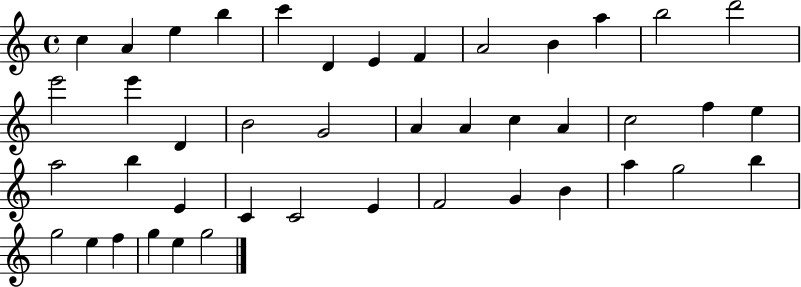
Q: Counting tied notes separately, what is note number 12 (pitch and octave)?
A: B5